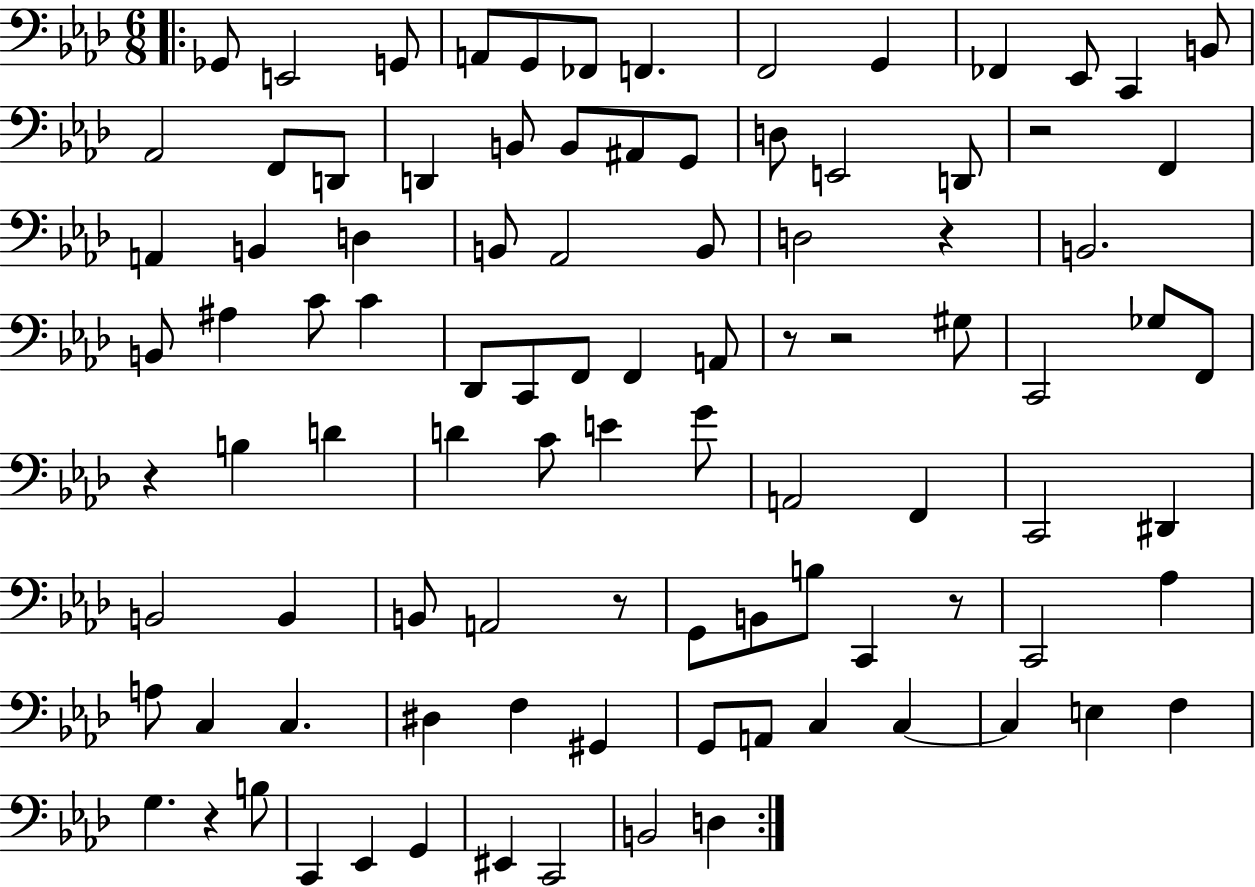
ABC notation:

X:1
T:
M:6/8
L:1/8
K:Ab clef=bass
|: _G,, =E,,4 =G,, | =A,, G,, _F,, =F,,3 | F,,4 G,,2 | _F,,2 E,, C,,2 =B,, |
A,,4 F,, =D,, | =D,,2 =B,, =B,, ^A,, G,, | =D, =E,,4 =D,, | z4 F,,2 |
=A,,2 =B,,2 =D,2 | =B,, A,,4 =B,, | =D,4 z2 | =B,,6 |
=B,, ^A,2 C C2 | D,, C,, F,, F,,2 =A,, | z z4 ^G, | C,,4 _G, F,, |
z2 =B,2 =D2 | =D2 C =E2 G | =A,,4 F,,2 | C,,4 ^D,,2 |
=B,,4 =B,,2 | =B,, =A,,4 z | G,, =B,, =B, C,,2 z | C,,4 A,2 |
=A, C,2 C,3 | ^D,2 F,2 ^G,,2 | G,, =A,, C,2 C,2- | C,2 =E,2 F,2 |
G,3 z2 =B, | C,,2 E,,2 G,,2 | ^E,,2 C,,4 | =B,,4 =D,2 :|